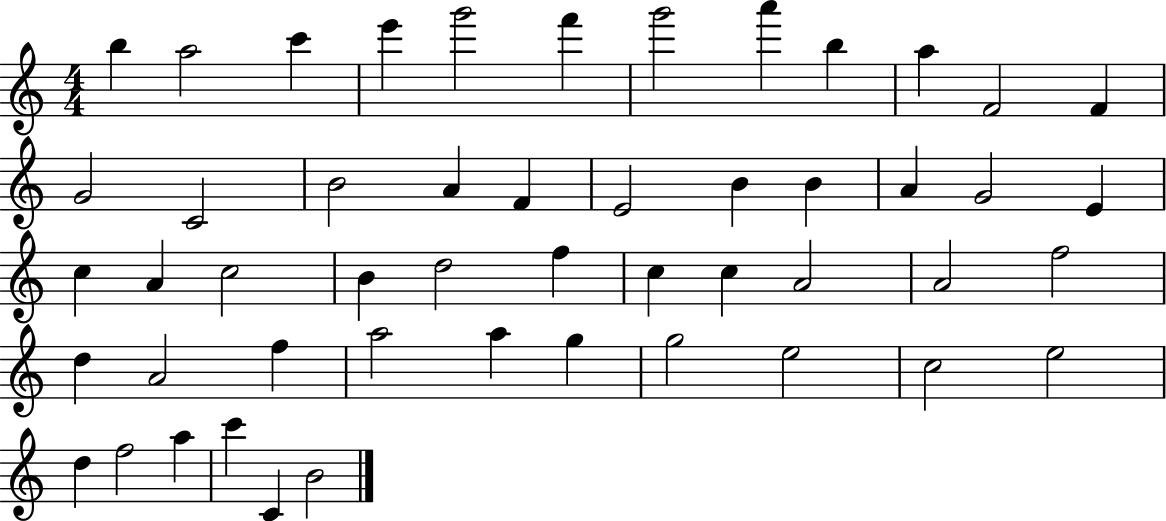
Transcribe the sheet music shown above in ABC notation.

X:1
T:
M:4/4
L:1/8
K:C
b2 a4 c'2 | e'2 g'4 f'2 | g'4 a'2 b2 | a2 F4 F2 |
G4 C4 | B4 A2 F2 | E4 B2 B2 | A2 G4 E2 |
c2 A2 c4 | B2 d4 f2 | c2 c2 A4 | A4 f4 |
d2 A4 f2 | a4 a2 g2 | g4 e4 | c4 e4 |
d2 f4 a2 | c'2 C2 B4 |]